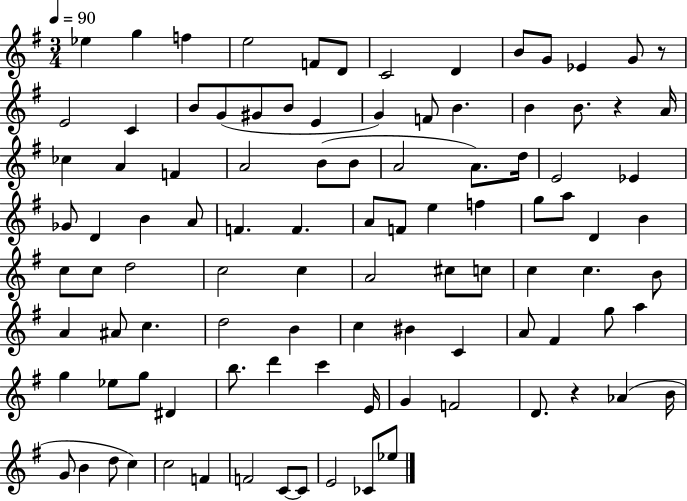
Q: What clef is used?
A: treble